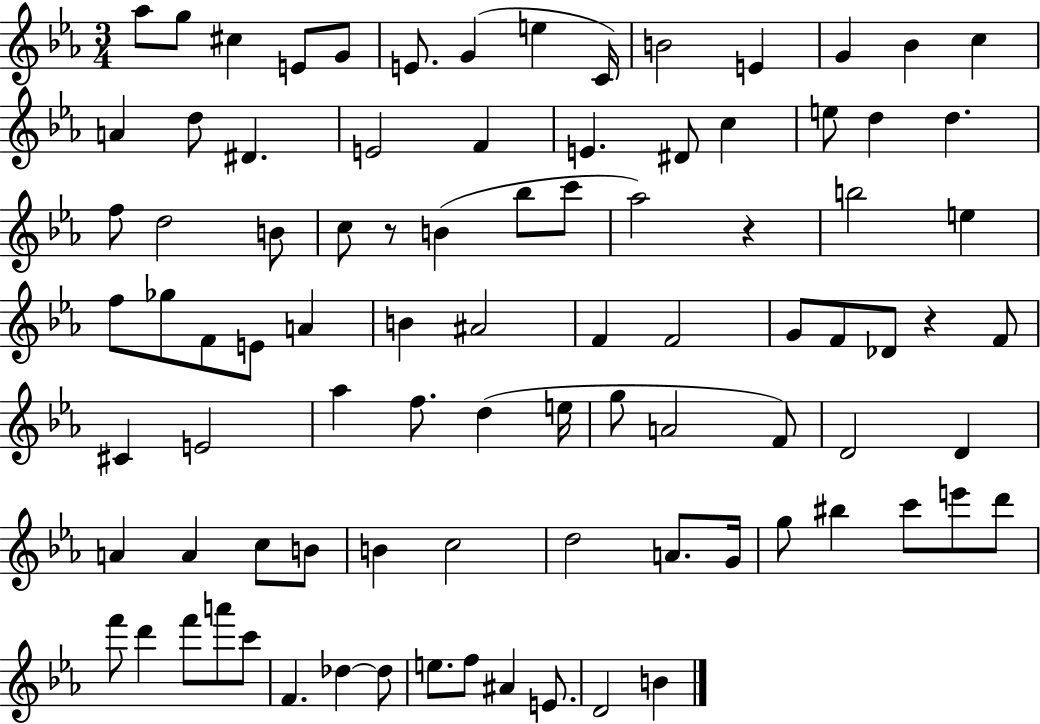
{
  \clef treble
  \numericTimeSignature
  \time 3/4
  \key ees \major
  aes''8 g''8 cis''4 e'8 g'8 | e'8. g'4( e''4 c'16) | b'2 e'4 | g'4 bes'4 c''4 | \break a'4 d''8 dis'4. | e'2 f'4 | e'4. dis'8 c''4 | e''8 d''4 d''4. | \break f''8 d''2 b'8 | c''8 r8 b'4( bes''8 c'''8 | aes''2) r4 | b''2 e''4 | \break f''8 ges''8 f'8 e'8 a'4 | b'4 ais'2 | f'4 f'2 | g'8 f'8 des'8 r4 f'8 | \break cis'4 e'2 | aes''4 f''8. d''4( e''16 | g''8 a'2 f'8) | d'2 d'4 | \break a'4 a'4 c''8 b'8 | b'4 c''2 | d''2 a'8. g'16 | g''8 bis''4 c'''8 e'''8 d'''8 | \break f'''8 d'''4 f'''8 a'''8 c'''8 | f'4. des''4~ des''8 | e''8. f''8 ais'4 e'8. | d'2 b'4 | \break \bar "|."
}